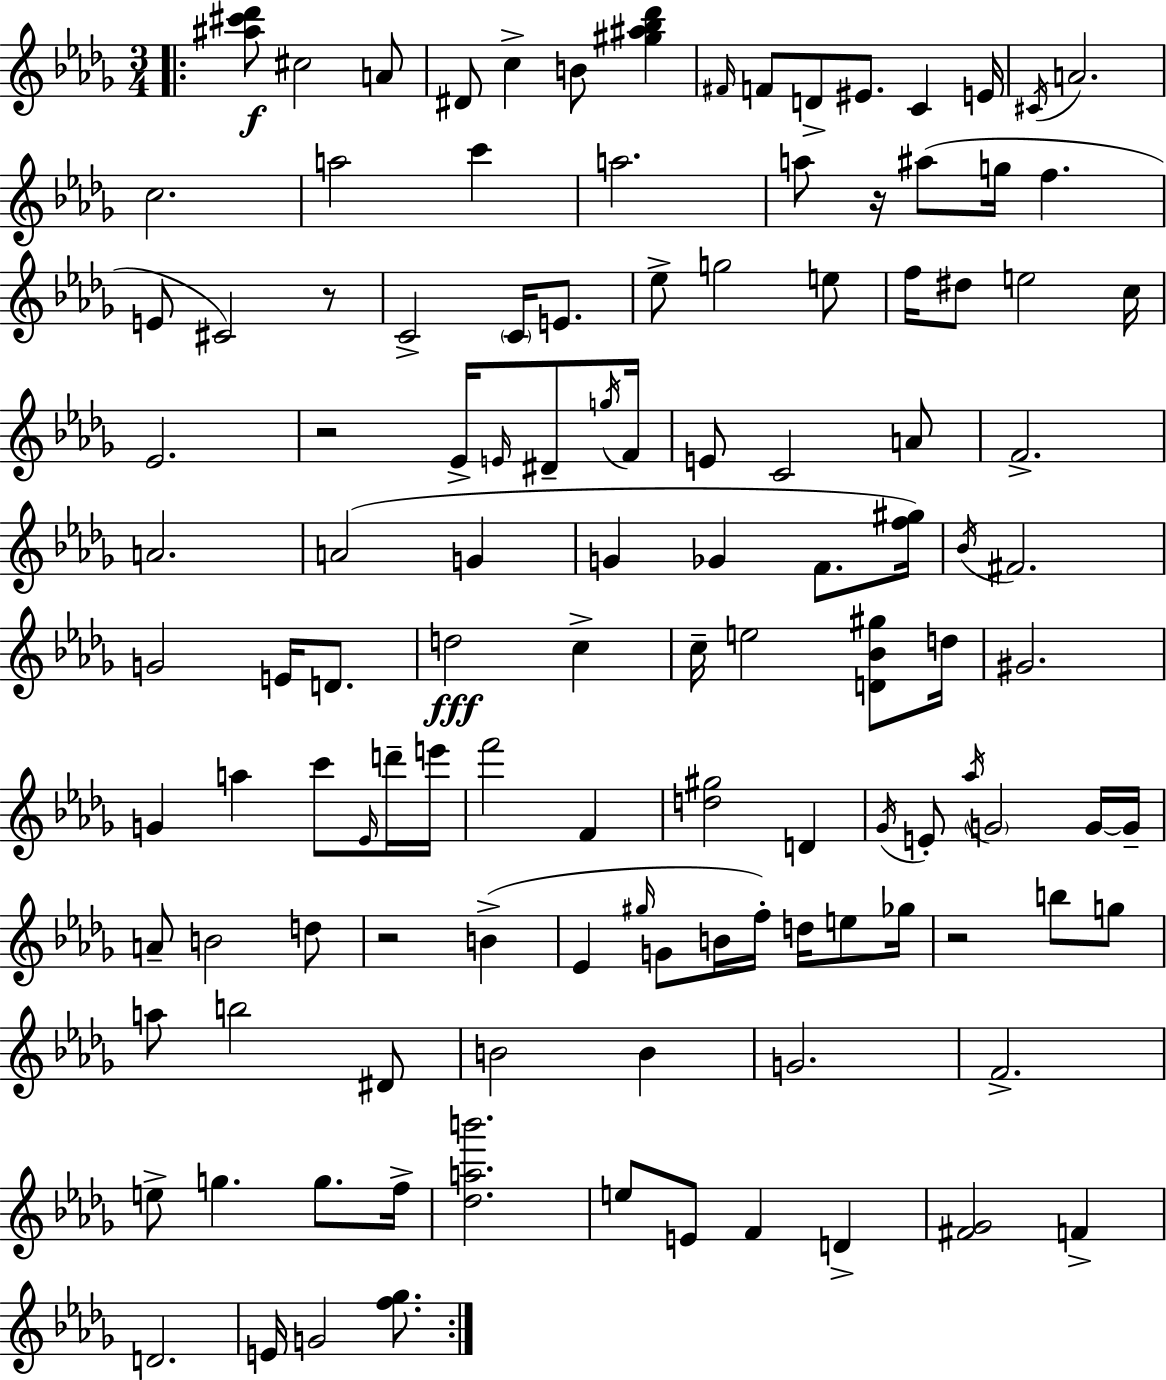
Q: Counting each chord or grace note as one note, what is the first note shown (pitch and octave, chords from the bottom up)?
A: [A#5,C#6,Db6]